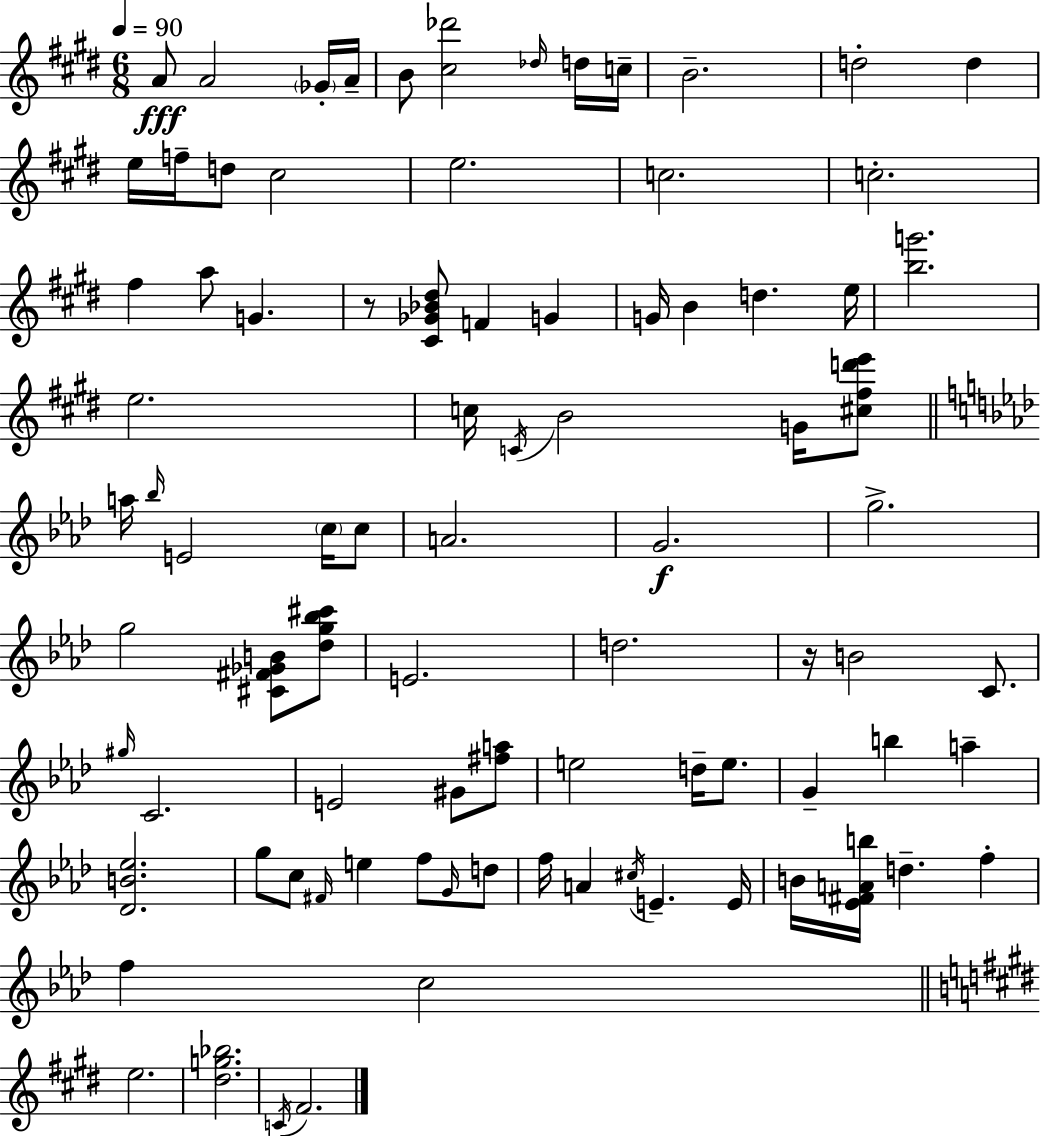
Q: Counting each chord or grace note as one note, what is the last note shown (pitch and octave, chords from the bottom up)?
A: F#4